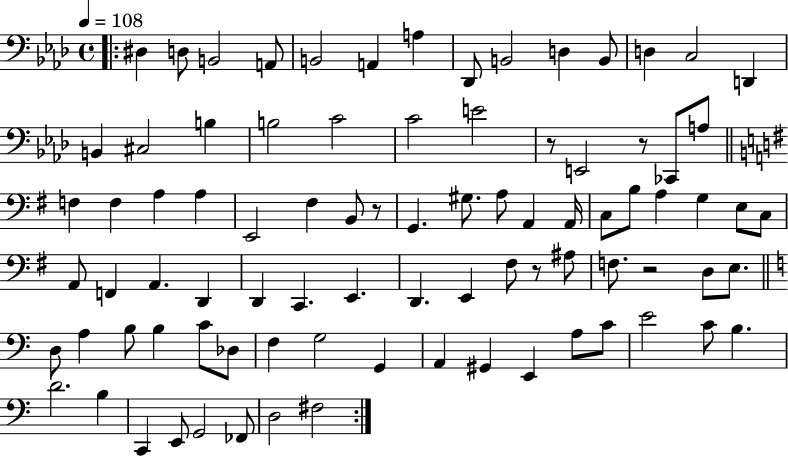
X:1
T:
M:C
L:1/8
Q:1/4=108
K:Ab clef=bass
|: ^D,2 =D, =B,,4 =A,, | =B,,4 =A,,2 =A,2 | D,, =B,,4 =D,2 =B,, | =D,2 C,4 =D,,2 |
=B,,2 ^C,4 =B,2 | =B,4 C4 | C4 =E4 | z =E,,4 z _C,, =A, ||
K:Em clef=bass
=F,2 =F,2 A,2 A,2 | E,,4 F,2 B,, z | G,,3 ^G,3/2 A, A,,2 A,,/2 | C, B, A,2 G,2 E, C, |
A,, =F,,2 A,,3 D,,2 | D,,2 C,,3 E,,3 | D,,3 E,,2 F, z ^A, | =F,3/2 z4 D, E,3/2 ||
K:C clef=bass
D, A,2 B, B,2 C _D, | F,2 G,4 G,,2 | A,,2 ^G,,2 E,,2 A, C | E4 C B,3 |
D6 B,2 | C,,2 E,, G,,4 _F,, | D,4 ^F,4 :|